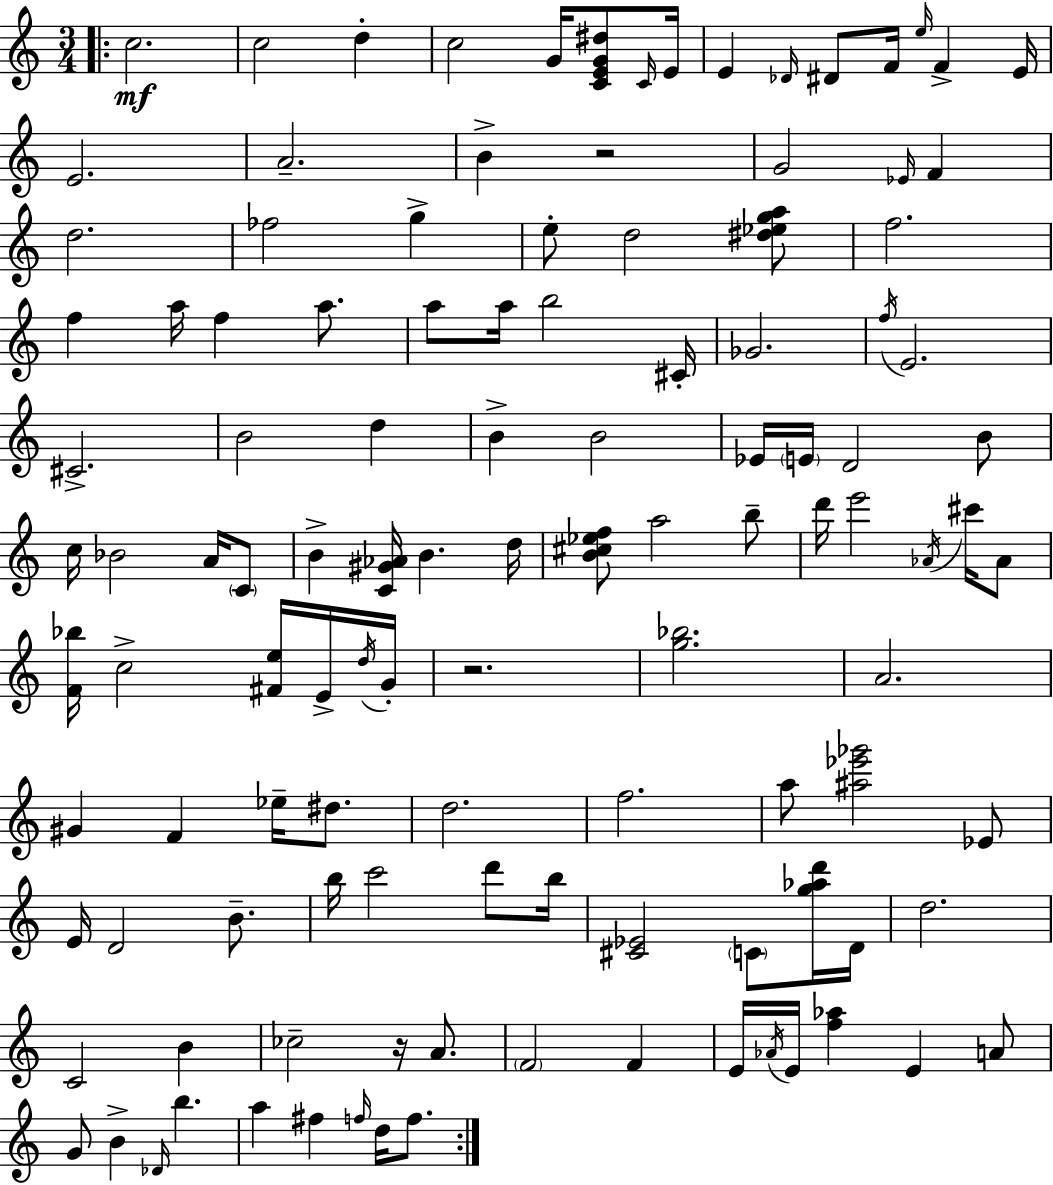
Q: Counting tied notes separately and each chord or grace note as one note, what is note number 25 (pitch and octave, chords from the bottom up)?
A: E5